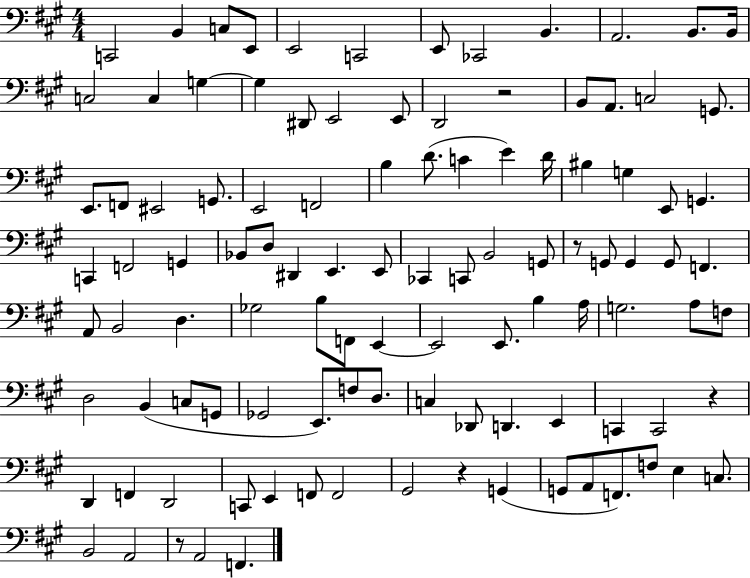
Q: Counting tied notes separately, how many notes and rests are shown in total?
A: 107